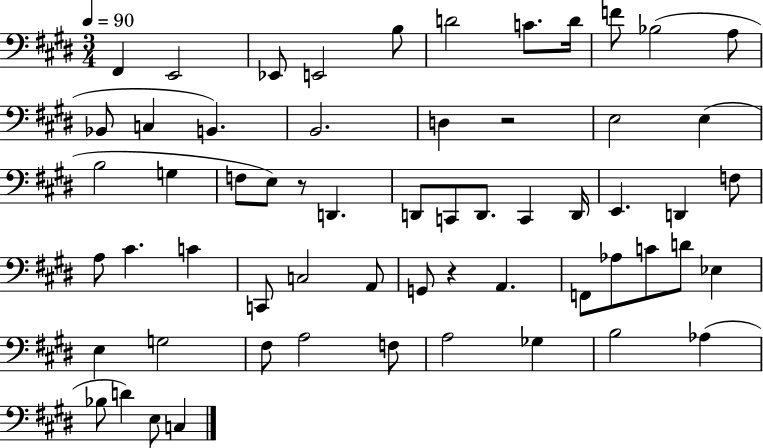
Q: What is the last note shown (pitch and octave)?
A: C3